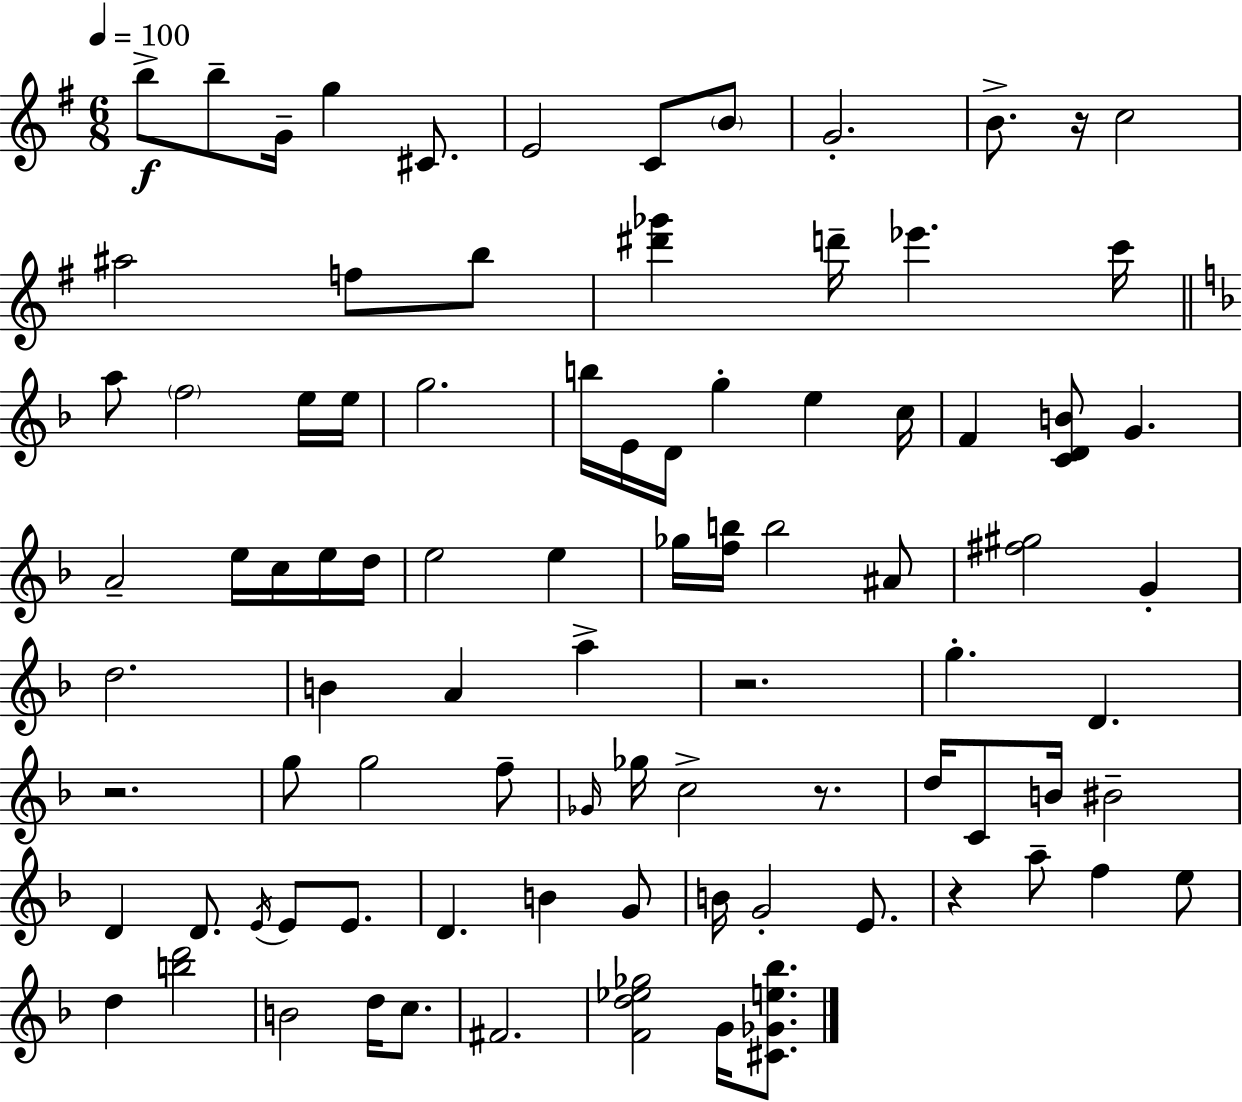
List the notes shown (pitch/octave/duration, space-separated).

B5/e B5/e G4/s G5/q C#4/e. E4/h C4/e B4/e G4/h. B4/e. R/s C5/h A#5/h F5/e B5/e [D#6,Gb6]/q D6/s Eb6/q. C6/s A5/e F5/h E5/s E5/s G5/h. B5/s E4/s D4/s G5/q E5/q C5/s F4/q [C4,D4,B4]/e G4/q. A4/h E5/s C5/s E5/s D5/s E5/h E5/q Gb5/s [F5,B5]/s B5/h A#4/e [F#5,G#5]/h G4/q D5/h. B4/q A4/q A5/q R/h. G5/q. D4/q. R/h. G5/e G5/h F5/e {Gb4/s} Gb5/s C5/h R/e. D5/s C4/e B4/s B#4/h D4/q D4/e. {E4/s} E4/e E4/e. D4/q. B4/q G4/e B4/s G4/h E4/e. R/q A5/e F5/q E5/e D5/q [B5,D6]/h B4/h D5/s C5/e. F#4/h. [F4,D5,Eb5,Gb5]/h G4/s [C#4,Gb4,E5,Bb5]/e.